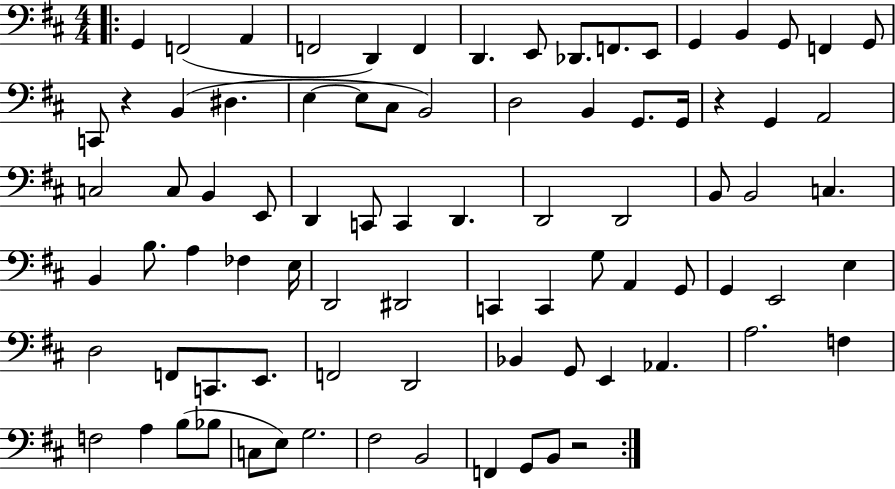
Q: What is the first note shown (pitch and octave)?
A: G2